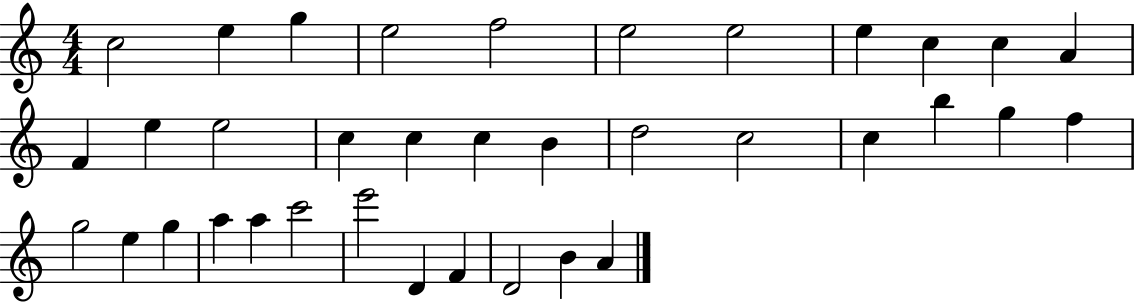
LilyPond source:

{
  \clef treble
  \numericTimeSignature
  \time 4/4
  \key c \major
  c''2 e''4 g''4 | e''2 f''2 | e''2 e''2 | e''4 c''4 c''4 a'4 | \break f'4 e''4 e''2 | c''4 c''4 c''4 b'4 | d''2 c''2 | c''4 b''4 g''4 f''4 | \break g''2 e''4 g''4 | a''4 a''4 c'''2 | e'''2 d'4 f'4 | d'2 b'4 a'4 | \break \bar "|."
}